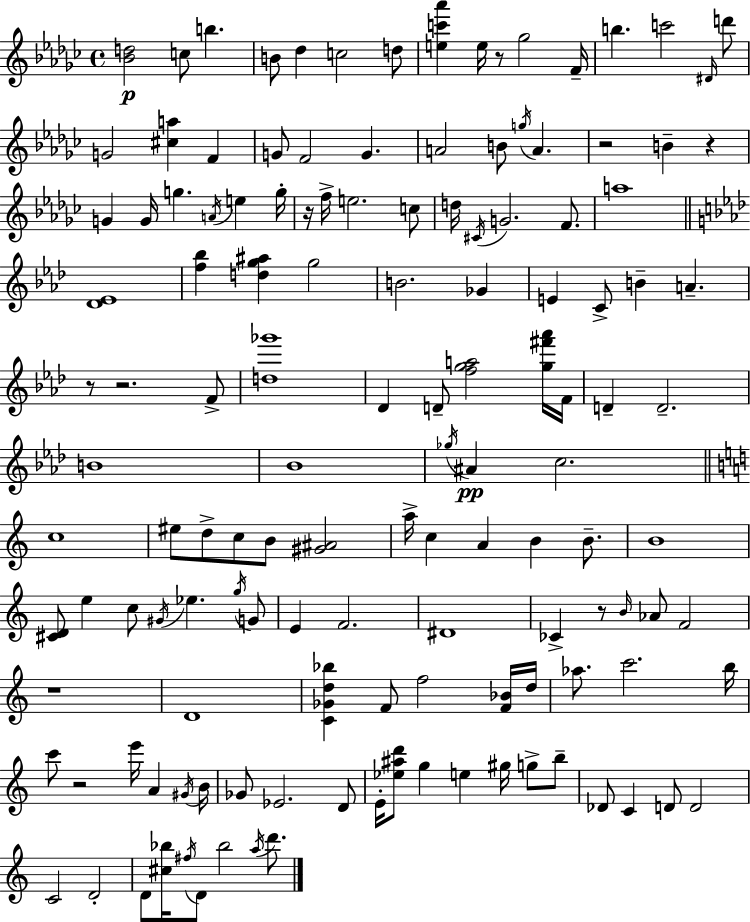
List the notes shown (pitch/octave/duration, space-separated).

[Bb4,D5]/h C5/e B5/q. B4/e Db5/q C5/h D5/e [E5,C6,Ab6]/q E5/s R/e Gb5/h F4/s B5/q. C6/h {D#4/s} D6/e G4/h [C#5,A5]/q F4/q G4/e F4/h G4/q. A4/h B4/e {G5/s} A4/q. R/h B4/q R/q G4/q G4/s G5/q. {A4/s} E5/q G5/s R/s F5/s E5/h. C5/e D5/s {C#4/s} G4/h. F4/e. A5/w [Db4,Eb4]/w [F5,Bb5]/q [D5,G5,A#5]/q G5/h B4/h. Gb4/q E4/q C4/e B4/q A4/q. R/e R/h. F4/e [D5,Gb6]/w Db4/q D4/e [F5,G5,A5]/h [G5,F#6,Ab6]/s F4/s D4/q D4/h. B4/w Bb4/w {Gb5/s} A#4/q C5/h. C5/w E#5/e D5/e C5/e B4/e [G#4,A#4]/h A5/s C5/q A4/q B4/q B4/e. B4/w [C#4,D4]/e E5/q C5/e {G#4/s} Eb5/q. {G5/s} G4/e E4/q F4/h. D#4/w Cb4/q R/e {B4/s} Ab4/e F4/h R/w D4/w [C4,Gb4,D5,Bb5]/q F4/e F5/h [F4,Bb4]/s D5/s Ab5/e. C6/h. B5/s C6/e R/h E6/s A4/q {G#4/s} B4/s Gb4/e Eb4/h. D4/e E4/s [Eb5,A#5,D6]/e G5/q E5/q G#5/s G5/e B5/e Db4/e C4/q D4/e D4/h C4/h D4/h D4/e [C#5,Bb5]/s {F#5/s} D4/e Bb5/h {A5/s} D6/e.